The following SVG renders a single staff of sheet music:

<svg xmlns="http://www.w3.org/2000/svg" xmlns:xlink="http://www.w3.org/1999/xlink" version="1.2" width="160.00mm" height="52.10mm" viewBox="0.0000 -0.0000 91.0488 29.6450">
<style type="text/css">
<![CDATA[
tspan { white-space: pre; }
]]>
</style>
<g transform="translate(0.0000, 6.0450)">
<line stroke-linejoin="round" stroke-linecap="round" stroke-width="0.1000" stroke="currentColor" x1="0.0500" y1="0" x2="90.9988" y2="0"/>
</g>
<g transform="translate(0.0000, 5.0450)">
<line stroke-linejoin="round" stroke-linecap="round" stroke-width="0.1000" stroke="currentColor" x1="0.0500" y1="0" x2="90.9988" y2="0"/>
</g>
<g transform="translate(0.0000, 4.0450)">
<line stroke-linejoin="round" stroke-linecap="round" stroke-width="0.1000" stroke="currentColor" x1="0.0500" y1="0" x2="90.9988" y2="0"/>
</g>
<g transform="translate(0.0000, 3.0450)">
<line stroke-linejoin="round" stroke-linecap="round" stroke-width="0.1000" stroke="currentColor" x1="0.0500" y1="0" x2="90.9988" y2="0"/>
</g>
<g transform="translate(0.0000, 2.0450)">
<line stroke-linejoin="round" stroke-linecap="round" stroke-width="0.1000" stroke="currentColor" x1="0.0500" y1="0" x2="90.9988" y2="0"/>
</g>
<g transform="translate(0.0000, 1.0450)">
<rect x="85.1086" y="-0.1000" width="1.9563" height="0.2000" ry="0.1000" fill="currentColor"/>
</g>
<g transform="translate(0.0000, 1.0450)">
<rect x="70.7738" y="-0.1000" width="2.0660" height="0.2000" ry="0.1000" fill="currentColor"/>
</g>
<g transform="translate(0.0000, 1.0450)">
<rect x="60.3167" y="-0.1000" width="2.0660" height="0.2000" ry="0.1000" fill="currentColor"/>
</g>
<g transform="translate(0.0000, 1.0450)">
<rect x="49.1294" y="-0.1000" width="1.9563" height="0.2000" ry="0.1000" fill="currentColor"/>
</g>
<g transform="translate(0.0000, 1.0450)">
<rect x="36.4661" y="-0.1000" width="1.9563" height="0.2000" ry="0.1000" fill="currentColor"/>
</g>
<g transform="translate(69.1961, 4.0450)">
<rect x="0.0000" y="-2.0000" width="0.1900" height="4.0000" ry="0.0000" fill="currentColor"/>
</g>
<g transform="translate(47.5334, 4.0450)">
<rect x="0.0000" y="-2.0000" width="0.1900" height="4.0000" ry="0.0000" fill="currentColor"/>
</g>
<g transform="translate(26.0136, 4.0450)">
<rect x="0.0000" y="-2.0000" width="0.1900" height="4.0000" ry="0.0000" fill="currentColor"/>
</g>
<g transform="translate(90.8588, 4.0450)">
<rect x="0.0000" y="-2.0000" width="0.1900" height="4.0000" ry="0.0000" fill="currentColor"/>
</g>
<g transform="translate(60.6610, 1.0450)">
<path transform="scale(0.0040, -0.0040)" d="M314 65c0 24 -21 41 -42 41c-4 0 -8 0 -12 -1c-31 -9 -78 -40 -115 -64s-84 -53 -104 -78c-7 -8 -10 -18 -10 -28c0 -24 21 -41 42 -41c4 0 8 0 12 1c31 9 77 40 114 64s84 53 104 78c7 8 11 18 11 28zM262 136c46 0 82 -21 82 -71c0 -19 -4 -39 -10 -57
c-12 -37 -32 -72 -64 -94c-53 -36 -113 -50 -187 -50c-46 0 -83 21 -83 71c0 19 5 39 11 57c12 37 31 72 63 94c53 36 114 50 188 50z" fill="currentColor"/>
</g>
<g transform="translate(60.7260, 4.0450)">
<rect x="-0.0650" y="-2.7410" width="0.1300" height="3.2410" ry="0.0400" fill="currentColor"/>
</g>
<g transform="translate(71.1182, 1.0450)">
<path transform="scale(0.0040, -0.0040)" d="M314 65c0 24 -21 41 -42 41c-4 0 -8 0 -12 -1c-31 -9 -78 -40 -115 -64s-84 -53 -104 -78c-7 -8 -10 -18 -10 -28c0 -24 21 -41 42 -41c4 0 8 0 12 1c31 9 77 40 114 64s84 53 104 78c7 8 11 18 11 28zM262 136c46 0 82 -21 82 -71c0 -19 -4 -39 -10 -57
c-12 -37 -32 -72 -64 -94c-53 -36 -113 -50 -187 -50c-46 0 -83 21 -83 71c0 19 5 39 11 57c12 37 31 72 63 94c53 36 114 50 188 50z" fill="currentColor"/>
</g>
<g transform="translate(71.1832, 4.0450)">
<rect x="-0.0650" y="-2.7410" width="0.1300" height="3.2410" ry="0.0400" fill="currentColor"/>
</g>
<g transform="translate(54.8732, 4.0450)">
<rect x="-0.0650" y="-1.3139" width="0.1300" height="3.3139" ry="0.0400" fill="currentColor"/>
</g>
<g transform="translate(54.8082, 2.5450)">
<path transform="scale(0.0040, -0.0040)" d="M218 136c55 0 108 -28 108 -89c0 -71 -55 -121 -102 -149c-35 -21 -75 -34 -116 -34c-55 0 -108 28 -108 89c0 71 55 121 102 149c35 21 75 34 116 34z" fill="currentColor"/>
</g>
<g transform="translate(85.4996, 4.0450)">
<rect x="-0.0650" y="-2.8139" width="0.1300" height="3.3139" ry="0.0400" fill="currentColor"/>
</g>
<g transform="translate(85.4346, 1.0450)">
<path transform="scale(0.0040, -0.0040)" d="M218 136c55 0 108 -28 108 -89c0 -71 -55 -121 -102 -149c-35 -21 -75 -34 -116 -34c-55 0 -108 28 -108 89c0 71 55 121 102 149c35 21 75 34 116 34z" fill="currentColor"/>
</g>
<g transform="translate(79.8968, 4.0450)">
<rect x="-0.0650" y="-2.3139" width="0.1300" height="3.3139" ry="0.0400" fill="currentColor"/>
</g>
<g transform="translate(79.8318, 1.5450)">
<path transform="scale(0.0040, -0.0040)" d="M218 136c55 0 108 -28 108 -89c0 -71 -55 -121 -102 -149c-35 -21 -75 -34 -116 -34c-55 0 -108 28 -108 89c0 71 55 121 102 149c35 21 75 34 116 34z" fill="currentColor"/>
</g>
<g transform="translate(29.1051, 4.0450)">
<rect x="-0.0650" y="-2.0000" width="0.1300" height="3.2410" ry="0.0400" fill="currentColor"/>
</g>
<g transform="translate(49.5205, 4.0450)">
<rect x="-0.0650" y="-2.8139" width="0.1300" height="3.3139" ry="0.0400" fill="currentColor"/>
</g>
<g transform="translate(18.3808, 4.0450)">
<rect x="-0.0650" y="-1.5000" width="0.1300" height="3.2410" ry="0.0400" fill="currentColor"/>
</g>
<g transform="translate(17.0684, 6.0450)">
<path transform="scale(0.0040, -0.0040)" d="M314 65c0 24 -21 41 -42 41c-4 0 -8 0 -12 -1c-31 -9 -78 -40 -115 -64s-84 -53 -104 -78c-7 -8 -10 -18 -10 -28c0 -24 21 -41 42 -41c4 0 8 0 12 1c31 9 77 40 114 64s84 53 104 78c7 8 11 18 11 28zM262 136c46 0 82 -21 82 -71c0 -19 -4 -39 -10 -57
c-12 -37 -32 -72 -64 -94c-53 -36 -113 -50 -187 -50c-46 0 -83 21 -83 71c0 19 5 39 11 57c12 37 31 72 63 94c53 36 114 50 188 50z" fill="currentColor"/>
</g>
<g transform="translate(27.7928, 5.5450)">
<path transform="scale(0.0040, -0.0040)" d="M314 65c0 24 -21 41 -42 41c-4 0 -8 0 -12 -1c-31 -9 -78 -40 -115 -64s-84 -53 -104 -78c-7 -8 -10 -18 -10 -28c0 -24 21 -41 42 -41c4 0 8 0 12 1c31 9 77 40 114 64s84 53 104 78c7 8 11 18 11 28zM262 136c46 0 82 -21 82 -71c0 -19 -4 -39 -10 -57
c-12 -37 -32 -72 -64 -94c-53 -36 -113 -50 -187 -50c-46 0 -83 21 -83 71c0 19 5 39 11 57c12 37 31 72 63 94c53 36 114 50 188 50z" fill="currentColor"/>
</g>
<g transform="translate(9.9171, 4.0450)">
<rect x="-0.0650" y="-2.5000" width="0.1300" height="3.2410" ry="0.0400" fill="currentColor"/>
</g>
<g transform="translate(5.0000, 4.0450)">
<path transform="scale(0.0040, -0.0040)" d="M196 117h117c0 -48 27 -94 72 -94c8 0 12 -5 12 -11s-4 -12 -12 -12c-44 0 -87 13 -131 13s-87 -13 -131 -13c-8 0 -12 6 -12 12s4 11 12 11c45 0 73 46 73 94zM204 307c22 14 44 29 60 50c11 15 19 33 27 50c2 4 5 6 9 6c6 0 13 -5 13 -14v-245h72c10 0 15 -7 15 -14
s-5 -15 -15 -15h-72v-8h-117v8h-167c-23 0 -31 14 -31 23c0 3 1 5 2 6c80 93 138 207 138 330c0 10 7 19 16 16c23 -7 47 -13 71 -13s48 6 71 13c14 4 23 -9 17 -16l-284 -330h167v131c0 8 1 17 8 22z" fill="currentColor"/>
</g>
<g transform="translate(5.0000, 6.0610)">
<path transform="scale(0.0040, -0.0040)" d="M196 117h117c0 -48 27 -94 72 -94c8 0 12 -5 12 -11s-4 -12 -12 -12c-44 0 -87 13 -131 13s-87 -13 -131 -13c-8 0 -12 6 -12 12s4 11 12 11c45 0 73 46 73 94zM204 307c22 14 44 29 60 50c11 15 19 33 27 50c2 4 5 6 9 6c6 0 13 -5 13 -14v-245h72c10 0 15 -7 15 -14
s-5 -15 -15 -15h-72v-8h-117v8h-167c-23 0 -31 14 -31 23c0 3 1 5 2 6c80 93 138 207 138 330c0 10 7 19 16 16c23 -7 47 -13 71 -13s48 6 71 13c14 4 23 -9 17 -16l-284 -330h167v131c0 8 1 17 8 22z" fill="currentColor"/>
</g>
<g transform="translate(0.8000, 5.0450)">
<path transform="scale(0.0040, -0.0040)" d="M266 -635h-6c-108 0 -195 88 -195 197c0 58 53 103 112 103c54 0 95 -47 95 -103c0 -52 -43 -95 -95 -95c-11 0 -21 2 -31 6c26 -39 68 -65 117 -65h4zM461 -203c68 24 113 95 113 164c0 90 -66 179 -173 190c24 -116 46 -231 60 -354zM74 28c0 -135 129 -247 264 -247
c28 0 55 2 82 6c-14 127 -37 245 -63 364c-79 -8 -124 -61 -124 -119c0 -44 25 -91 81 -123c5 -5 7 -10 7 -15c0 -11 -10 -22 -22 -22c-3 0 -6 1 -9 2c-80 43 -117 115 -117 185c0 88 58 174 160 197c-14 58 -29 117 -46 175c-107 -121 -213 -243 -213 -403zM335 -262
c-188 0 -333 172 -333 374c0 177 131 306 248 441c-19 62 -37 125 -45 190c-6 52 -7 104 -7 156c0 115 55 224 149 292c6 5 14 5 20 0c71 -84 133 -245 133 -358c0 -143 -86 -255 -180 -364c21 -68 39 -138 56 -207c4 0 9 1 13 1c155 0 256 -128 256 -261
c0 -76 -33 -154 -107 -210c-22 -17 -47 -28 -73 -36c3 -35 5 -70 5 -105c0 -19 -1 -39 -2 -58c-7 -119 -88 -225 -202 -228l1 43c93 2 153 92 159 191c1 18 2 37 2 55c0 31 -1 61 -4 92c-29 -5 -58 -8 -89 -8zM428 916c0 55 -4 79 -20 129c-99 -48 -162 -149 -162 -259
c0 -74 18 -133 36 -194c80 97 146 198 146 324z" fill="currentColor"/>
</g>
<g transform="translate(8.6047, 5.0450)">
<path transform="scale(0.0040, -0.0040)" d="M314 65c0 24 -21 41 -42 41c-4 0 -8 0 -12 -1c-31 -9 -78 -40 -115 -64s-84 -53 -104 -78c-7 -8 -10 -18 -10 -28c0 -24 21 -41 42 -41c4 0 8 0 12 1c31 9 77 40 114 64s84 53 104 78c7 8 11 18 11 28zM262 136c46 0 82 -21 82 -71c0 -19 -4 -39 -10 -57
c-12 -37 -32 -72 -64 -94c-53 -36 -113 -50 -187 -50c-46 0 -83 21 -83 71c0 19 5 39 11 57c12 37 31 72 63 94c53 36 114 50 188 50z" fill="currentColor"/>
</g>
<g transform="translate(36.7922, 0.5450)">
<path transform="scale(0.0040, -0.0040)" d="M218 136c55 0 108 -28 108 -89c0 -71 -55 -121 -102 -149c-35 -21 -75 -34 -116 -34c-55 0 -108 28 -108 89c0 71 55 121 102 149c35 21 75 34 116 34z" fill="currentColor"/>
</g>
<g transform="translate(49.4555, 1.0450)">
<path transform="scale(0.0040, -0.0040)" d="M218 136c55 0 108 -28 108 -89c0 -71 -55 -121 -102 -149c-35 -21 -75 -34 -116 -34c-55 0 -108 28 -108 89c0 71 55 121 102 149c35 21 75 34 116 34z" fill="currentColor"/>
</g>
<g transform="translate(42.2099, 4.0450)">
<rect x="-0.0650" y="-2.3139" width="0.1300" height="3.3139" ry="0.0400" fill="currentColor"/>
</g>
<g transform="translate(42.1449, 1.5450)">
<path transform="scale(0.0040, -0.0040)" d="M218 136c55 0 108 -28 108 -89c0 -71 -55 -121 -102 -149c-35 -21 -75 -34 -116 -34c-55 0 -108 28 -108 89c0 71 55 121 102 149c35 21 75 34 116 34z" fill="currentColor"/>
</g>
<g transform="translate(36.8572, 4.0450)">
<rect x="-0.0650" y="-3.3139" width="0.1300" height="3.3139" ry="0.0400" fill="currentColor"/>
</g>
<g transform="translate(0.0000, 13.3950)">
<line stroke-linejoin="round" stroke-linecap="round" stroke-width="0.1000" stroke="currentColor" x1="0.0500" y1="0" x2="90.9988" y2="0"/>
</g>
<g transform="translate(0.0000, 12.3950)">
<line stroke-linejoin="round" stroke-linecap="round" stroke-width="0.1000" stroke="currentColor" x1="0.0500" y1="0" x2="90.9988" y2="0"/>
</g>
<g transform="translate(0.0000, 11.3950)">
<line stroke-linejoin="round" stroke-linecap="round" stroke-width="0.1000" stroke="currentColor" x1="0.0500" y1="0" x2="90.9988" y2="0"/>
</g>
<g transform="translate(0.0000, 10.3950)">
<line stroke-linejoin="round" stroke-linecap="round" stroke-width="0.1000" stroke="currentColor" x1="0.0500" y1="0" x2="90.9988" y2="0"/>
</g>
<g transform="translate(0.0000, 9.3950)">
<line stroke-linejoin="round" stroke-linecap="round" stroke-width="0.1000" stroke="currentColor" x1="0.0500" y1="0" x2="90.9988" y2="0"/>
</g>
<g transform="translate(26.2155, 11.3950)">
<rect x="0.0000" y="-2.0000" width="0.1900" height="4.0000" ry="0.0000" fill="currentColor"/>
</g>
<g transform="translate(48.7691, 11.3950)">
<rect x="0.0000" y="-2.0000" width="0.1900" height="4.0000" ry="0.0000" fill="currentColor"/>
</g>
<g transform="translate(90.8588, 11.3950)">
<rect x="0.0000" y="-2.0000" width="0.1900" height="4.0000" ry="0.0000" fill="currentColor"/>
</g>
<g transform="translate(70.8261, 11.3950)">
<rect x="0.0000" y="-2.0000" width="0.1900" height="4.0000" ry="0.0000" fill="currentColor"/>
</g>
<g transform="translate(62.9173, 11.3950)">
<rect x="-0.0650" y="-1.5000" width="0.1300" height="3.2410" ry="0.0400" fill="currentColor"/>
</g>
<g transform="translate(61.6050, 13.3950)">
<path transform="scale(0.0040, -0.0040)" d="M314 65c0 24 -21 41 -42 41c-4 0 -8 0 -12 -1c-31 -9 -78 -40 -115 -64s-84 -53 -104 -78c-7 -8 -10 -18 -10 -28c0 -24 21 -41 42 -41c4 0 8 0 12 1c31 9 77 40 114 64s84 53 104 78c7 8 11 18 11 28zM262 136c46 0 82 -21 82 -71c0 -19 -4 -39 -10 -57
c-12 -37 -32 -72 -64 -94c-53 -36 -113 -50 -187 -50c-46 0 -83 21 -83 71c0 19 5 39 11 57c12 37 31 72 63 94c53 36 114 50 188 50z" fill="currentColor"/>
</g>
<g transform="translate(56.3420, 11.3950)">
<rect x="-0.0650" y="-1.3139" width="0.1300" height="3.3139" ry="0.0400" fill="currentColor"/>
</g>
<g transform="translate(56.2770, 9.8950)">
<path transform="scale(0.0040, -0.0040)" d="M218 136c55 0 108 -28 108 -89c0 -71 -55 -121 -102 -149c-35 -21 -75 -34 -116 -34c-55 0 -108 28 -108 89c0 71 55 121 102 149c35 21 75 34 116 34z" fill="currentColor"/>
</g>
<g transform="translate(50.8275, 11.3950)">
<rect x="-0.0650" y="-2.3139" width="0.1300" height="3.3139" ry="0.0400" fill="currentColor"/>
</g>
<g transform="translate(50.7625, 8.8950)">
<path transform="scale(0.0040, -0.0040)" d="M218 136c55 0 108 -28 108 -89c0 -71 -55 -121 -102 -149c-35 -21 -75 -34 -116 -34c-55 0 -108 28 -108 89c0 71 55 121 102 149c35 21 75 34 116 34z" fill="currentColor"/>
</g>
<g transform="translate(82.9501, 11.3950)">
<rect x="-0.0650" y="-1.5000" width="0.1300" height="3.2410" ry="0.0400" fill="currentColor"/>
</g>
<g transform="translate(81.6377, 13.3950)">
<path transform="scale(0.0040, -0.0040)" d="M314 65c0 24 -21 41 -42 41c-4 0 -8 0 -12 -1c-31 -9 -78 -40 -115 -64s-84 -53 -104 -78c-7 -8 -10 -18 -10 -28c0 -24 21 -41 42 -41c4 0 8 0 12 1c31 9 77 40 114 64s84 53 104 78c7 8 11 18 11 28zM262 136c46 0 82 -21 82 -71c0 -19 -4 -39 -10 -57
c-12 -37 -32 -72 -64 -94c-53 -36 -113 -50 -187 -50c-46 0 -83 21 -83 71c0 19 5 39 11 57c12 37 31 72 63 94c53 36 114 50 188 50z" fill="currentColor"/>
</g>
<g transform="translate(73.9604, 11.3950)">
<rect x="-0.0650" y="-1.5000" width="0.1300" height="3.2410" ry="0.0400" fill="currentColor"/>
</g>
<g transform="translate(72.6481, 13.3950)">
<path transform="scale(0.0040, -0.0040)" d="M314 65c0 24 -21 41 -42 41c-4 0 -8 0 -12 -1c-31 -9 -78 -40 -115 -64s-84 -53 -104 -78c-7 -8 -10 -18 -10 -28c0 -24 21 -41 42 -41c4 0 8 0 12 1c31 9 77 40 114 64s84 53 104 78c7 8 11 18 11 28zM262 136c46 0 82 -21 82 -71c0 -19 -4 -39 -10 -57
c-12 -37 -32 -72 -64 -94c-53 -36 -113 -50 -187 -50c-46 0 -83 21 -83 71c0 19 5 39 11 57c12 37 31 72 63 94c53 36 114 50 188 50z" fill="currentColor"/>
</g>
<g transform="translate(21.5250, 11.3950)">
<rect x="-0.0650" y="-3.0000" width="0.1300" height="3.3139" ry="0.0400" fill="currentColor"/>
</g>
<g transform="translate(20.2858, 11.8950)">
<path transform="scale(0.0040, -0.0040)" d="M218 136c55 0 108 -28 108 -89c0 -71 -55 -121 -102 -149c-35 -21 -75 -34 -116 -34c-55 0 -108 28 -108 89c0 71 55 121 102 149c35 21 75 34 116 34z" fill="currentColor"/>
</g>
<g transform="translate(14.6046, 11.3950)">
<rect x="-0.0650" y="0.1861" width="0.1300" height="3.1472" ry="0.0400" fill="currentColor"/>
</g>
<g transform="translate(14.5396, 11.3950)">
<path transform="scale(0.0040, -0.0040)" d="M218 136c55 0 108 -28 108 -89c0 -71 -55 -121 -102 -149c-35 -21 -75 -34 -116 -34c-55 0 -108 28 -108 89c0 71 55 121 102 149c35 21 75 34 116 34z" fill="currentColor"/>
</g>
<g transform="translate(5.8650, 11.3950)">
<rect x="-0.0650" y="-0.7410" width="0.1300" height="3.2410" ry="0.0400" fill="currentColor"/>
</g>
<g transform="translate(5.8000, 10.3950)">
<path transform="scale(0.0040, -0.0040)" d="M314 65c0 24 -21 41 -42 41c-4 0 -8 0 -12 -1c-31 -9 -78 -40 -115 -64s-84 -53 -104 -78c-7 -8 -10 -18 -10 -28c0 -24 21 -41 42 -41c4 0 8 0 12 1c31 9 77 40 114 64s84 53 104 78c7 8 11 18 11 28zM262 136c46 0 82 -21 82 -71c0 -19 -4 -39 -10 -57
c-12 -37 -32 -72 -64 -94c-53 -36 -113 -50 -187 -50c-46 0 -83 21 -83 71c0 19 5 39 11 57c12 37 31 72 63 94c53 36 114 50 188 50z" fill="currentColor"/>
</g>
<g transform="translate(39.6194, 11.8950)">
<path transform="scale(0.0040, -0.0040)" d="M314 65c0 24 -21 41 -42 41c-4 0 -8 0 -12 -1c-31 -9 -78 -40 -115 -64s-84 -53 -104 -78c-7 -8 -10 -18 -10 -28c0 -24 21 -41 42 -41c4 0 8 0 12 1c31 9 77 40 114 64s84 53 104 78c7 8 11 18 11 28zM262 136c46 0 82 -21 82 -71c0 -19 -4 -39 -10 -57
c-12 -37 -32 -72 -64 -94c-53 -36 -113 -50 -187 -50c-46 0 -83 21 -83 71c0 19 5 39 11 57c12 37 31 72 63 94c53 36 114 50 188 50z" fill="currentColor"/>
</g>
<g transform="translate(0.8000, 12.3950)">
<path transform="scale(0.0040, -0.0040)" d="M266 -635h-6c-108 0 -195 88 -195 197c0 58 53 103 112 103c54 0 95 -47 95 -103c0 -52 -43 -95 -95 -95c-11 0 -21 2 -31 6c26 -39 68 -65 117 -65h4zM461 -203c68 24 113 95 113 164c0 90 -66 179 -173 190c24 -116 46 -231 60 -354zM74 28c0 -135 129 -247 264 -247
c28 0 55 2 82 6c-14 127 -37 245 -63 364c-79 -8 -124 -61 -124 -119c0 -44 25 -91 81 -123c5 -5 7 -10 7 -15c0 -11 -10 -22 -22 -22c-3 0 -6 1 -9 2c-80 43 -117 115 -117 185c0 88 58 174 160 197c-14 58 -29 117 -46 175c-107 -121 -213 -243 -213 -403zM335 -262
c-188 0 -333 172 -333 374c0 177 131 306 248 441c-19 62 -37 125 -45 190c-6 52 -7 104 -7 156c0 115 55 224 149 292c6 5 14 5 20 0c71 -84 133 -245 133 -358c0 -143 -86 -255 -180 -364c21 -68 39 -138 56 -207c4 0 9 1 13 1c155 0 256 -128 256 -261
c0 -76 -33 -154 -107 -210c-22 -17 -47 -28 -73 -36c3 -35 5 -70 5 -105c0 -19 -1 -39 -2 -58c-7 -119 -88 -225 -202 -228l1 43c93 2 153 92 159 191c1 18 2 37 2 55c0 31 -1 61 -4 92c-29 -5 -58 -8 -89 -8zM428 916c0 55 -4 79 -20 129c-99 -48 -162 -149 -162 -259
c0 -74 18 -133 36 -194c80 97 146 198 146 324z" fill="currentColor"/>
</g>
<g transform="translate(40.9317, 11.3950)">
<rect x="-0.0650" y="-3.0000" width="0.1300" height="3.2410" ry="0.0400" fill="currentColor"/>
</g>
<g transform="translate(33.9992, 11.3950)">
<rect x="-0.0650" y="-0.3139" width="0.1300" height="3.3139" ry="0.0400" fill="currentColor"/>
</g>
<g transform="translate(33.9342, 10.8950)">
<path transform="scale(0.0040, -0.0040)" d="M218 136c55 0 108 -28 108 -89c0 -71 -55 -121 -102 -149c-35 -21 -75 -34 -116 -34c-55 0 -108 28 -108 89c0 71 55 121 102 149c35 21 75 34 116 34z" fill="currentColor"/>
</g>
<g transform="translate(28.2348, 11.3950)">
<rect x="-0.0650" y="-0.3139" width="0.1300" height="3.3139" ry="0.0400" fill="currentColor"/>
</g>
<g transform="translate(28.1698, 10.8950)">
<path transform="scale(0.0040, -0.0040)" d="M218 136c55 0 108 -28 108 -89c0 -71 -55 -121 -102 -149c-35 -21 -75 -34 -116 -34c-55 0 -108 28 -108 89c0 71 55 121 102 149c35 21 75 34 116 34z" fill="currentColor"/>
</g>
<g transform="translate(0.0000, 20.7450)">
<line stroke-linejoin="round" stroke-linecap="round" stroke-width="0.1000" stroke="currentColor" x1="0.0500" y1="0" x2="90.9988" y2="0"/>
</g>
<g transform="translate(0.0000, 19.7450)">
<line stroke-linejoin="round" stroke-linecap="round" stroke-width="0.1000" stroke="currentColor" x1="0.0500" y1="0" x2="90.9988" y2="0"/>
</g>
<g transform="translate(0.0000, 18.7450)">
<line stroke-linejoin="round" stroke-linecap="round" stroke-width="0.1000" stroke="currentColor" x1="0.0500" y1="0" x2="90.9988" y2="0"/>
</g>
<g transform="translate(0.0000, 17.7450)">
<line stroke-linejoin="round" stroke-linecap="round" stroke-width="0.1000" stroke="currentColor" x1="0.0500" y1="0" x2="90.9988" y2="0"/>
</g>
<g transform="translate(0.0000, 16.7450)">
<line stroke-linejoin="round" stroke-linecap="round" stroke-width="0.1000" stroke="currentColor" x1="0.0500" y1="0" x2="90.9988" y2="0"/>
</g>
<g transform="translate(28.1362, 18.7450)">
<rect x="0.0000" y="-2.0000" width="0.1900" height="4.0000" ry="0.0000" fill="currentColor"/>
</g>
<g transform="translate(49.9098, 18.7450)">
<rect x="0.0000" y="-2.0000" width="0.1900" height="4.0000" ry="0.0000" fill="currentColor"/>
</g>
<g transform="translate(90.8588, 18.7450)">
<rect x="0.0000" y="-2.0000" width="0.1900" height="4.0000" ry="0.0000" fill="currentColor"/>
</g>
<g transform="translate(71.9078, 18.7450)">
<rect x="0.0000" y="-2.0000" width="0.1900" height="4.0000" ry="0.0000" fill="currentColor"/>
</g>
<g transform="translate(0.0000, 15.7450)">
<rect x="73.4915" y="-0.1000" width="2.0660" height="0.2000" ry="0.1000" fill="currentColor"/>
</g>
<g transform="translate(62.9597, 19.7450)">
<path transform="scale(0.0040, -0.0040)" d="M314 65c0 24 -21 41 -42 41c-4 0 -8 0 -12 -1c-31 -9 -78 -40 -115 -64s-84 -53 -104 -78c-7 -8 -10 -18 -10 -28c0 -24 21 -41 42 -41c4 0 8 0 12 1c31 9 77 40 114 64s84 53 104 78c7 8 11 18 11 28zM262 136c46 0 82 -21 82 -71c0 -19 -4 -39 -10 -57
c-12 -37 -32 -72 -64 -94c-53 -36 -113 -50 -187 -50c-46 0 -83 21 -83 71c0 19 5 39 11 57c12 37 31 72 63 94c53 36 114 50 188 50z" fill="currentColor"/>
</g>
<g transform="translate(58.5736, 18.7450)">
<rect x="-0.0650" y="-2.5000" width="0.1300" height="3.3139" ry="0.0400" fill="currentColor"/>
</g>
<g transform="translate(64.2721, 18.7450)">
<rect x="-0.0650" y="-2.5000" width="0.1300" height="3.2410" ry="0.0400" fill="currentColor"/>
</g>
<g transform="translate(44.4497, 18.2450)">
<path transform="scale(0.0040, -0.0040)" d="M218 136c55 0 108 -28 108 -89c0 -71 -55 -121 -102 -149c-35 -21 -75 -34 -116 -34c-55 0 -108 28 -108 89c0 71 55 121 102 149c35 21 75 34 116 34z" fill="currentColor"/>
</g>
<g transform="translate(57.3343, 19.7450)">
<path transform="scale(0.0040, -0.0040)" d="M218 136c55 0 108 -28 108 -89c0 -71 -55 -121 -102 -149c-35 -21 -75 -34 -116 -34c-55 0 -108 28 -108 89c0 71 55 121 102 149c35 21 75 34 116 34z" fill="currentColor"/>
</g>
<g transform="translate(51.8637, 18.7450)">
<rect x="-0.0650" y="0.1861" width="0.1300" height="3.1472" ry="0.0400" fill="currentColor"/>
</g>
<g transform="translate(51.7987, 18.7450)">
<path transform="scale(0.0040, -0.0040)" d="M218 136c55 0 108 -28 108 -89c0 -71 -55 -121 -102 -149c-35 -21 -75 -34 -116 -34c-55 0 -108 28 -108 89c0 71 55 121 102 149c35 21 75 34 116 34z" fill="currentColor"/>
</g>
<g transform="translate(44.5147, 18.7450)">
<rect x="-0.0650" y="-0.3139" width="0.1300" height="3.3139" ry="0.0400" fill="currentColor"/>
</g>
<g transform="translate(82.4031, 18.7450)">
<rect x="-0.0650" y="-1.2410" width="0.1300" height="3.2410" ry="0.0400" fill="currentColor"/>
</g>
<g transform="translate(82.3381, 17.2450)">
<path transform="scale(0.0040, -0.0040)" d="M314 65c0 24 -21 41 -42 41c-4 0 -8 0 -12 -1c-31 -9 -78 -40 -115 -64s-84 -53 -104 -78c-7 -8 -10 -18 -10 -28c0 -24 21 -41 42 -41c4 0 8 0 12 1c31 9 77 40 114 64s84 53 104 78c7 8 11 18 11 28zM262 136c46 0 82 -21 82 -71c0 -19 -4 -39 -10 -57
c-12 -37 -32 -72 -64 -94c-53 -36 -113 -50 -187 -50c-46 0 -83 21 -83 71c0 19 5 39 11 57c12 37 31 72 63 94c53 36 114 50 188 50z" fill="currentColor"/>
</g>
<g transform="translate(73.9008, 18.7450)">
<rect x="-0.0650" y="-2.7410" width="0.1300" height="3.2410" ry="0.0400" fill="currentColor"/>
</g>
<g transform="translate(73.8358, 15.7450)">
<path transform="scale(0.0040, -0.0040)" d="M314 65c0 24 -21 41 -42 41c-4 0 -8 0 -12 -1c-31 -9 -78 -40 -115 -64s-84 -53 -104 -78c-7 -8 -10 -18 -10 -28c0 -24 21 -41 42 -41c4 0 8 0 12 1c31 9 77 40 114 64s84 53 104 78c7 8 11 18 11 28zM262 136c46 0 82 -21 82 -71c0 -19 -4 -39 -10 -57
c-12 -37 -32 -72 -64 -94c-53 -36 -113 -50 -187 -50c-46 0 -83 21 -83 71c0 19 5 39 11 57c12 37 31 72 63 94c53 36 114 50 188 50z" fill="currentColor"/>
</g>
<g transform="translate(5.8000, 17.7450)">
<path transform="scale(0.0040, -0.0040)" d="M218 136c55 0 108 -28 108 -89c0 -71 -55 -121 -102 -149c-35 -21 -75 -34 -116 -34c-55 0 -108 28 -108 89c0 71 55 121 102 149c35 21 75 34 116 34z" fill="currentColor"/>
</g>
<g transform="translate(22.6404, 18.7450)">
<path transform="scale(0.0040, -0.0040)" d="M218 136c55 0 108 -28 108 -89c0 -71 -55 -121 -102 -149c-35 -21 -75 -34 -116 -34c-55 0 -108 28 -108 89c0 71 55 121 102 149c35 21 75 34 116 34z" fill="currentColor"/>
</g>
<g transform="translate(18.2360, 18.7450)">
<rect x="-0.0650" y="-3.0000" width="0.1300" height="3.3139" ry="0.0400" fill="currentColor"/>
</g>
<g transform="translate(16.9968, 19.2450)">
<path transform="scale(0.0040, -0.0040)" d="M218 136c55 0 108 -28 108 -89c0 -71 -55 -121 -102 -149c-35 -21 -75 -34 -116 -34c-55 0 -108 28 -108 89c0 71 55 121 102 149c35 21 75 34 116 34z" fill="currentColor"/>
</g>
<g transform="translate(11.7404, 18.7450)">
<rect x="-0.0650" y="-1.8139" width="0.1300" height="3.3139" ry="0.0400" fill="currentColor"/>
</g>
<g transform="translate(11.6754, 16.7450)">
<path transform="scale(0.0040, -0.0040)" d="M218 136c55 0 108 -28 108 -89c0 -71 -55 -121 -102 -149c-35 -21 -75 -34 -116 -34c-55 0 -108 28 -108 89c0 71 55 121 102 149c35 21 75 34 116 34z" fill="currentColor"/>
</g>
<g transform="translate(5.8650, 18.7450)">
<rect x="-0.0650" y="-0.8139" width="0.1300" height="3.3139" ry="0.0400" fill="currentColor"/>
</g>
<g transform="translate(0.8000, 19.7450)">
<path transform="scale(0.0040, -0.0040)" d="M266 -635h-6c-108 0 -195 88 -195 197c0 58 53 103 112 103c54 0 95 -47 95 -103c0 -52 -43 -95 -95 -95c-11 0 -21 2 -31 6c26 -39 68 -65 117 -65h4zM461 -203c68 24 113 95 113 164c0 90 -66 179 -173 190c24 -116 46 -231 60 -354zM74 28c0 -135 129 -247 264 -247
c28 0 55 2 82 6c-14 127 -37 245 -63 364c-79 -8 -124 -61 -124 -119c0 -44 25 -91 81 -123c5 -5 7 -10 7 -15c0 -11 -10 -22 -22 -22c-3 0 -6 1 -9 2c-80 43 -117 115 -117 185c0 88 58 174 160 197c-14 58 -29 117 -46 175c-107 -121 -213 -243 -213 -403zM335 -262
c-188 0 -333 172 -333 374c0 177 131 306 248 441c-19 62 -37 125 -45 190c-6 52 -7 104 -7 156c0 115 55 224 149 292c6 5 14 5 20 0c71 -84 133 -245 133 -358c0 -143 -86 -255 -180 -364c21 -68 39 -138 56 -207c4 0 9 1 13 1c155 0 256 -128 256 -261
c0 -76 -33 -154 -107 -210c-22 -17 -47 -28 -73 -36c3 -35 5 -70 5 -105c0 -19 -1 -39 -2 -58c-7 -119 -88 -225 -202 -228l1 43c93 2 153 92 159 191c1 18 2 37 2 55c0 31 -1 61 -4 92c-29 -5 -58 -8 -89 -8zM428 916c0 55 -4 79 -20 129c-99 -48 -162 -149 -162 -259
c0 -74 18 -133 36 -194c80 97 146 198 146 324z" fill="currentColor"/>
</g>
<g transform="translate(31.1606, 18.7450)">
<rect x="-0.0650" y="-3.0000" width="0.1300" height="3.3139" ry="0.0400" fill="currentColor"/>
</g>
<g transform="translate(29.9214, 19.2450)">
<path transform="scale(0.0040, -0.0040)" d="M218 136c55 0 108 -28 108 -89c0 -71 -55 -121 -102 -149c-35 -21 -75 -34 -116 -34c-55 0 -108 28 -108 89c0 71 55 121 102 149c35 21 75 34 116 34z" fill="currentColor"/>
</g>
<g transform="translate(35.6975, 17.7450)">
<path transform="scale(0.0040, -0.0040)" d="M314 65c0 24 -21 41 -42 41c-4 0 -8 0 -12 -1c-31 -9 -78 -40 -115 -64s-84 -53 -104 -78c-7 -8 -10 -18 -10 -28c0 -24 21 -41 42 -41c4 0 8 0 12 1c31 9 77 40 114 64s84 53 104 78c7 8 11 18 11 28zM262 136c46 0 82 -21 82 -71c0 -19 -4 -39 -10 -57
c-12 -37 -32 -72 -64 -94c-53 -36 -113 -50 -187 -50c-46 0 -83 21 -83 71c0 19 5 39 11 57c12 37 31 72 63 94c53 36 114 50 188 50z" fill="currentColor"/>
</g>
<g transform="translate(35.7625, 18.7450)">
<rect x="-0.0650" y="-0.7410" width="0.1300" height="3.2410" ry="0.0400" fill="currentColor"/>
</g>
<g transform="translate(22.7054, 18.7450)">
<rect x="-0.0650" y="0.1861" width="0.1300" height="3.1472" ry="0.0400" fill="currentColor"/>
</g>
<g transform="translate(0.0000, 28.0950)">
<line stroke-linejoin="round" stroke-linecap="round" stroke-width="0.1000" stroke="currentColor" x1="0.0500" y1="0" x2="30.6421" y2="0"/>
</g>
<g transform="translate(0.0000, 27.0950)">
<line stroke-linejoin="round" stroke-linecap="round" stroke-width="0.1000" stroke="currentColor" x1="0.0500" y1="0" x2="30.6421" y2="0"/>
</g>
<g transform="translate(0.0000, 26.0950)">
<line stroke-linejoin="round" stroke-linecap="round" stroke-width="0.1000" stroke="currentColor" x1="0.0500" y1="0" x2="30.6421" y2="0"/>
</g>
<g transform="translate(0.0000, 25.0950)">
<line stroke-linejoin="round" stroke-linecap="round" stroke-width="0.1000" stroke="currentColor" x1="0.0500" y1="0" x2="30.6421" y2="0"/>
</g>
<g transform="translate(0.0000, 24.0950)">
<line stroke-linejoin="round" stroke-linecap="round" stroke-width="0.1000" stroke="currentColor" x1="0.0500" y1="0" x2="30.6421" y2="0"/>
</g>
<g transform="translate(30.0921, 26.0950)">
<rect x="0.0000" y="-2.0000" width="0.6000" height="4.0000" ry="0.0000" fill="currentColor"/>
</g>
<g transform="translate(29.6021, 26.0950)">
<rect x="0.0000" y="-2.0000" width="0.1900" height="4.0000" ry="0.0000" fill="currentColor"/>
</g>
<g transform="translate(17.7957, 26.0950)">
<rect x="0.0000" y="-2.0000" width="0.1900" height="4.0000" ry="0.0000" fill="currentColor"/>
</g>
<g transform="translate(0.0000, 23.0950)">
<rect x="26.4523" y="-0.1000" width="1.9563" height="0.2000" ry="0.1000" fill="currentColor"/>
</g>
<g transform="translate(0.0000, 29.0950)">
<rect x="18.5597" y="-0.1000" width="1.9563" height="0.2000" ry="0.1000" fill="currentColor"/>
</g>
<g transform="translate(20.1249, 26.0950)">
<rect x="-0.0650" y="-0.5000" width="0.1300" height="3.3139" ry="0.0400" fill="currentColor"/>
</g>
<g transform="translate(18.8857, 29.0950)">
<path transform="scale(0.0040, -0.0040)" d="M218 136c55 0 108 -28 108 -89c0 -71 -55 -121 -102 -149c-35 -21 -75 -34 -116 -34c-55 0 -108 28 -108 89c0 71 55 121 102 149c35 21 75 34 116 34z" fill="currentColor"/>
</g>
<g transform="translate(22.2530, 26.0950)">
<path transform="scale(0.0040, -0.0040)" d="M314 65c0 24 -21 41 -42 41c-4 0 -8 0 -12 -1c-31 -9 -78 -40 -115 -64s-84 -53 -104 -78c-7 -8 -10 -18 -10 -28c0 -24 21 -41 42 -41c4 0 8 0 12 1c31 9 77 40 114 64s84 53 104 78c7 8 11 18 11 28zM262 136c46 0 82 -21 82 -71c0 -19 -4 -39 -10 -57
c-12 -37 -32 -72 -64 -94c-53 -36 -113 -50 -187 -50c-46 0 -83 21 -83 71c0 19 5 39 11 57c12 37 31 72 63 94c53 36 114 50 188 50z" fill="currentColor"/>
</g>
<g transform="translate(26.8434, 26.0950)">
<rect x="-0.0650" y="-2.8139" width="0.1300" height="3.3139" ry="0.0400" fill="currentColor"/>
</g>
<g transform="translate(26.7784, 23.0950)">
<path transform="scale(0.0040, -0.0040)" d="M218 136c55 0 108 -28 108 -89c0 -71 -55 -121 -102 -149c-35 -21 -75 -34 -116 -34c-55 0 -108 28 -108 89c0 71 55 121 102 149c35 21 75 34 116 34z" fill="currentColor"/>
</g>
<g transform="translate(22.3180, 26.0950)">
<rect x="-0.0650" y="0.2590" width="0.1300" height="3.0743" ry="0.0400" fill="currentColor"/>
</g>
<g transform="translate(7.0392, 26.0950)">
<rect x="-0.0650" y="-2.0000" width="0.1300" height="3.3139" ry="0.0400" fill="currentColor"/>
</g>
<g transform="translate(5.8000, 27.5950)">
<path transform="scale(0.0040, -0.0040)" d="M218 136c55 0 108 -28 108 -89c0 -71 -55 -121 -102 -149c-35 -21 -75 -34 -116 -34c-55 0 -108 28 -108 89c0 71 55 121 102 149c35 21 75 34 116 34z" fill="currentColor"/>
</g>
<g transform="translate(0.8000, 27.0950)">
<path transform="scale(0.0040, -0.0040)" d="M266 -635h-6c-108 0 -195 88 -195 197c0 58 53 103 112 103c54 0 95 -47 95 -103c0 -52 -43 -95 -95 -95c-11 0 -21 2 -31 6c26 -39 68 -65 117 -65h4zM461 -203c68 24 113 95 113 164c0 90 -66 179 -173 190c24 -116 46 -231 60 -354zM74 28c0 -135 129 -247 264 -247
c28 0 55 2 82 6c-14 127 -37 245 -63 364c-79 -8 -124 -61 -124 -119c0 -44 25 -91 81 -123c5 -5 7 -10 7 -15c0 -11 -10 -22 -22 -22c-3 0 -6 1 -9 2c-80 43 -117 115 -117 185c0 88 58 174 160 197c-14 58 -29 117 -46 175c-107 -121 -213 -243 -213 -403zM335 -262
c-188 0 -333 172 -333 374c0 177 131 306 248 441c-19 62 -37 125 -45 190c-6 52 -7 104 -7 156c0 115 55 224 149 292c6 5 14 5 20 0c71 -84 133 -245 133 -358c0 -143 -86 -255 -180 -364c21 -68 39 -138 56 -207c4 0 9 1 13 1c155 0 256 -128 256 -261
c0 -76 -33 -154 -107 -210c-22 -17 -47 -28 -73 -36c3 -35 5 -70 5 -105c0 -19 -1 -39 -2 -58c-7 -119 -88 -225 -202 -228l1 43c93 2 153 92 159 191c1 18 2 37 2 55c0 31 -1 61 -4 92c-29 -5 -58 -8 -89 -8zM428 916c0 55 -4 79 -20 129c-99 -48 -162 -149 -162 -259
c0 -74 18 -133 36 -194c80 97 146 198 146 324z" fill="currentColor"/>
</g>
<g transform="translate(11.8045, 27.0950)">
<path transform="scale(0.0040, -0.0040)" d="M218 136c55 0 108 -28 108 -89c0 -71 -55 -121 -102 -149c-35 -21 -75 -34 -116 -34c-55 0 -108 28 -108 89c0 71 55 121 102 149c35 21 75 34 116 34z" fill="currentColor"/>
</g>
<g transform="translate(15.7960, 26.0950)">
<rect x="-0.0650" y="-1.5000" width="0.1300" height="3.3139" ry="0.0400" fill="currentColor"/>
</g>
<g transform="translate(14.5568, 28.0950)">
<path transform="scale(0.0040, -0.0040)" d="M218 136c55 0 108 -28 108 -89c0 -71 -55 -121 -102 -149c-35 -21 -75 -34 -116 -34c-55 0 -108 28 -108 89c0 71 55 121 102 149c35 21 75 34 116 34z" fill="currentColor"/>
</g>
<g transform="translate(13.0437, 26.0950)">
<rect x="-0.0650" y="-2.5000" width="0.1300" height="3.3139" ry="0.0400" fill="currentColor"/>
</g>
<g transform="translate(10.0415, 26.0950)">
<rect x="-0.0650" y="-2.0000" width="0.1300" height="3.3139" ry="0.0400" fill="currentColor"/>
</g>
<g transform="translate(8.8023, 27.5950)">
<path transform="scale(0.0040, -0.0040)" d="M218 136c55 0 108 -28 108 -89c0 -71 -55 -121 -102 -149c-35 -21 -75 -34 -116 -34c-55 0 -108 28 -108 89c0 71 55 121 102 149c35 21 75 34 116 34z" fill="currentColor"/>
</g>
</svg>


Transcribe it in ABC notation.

X:1
T:
M:4/4
L:1/8
K:C
G4 E4 | F4 b2 g2 | a2 e2 a4 | a4 g2 a2 |
d4 B2 A2 | c2 c2 A4 | g2 e2 E4 | E4 E4 |
d2 f2 A2 B2 | A2 d4 c2 | B2 G2 G4 | a4 e4 |
F2 F2 G2 E2 | C2 B4 a2 |]